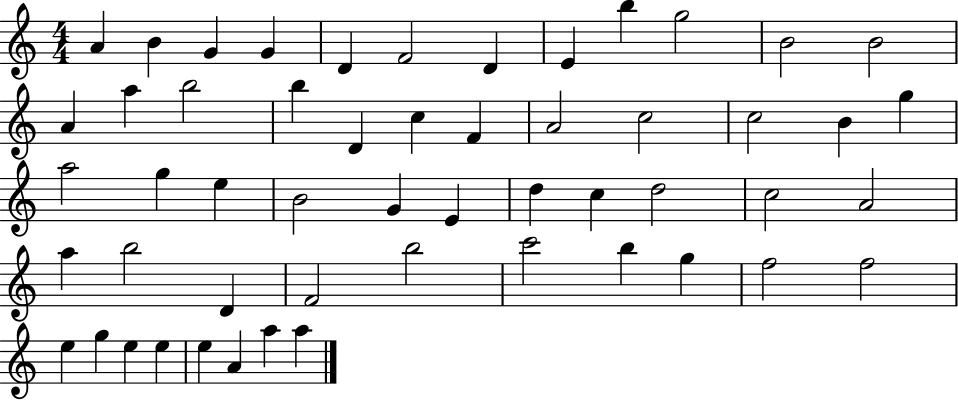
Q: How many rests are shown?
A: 0